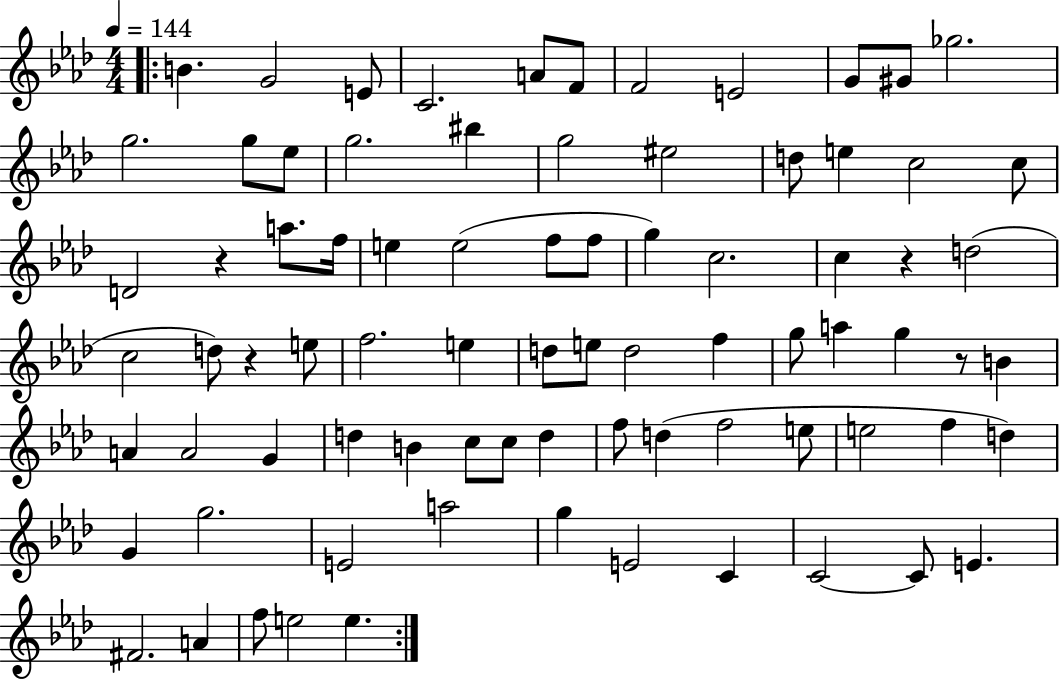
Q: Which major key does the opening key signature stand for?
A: Ab major